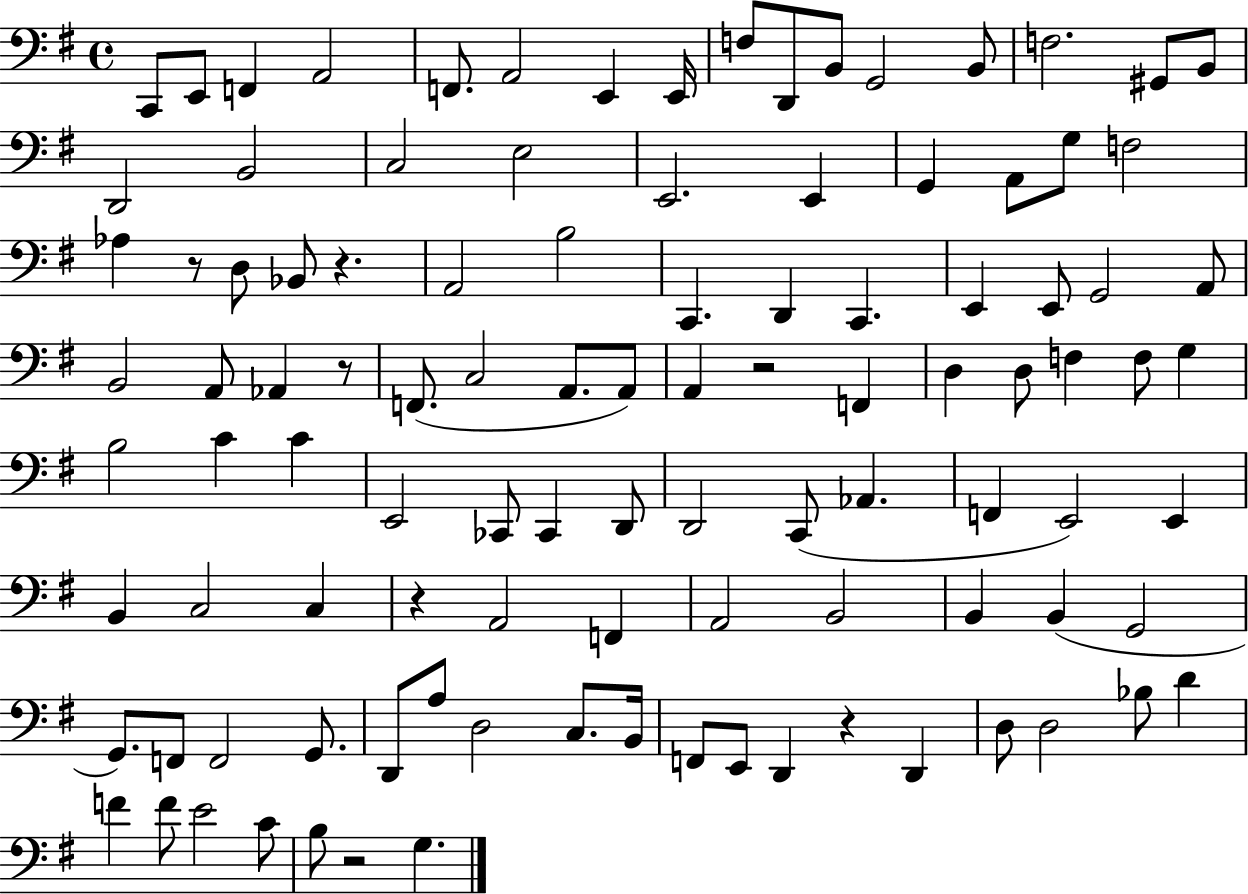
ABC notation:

X:1
T:
M:C
L:1/8
K:G clef=bass
C,, E,, =F,,2 A,,4 | =F,,3/2 A,,4 E,,2 E,,/2 | =F, D,, B,, G,,4 B,, | =F,6 ^G,, B,, |
D,,4 B,,4 | C,4 E,4 | E,,6 E,,2 | G,,2 A,, G, =F,4 |
_A,2 z D, _B,, z3 | A,,4 B,4 | C,,3 D,,2 C,,3 | E,,2 E,, G,,4 A,, |
B,,4 A,, _A,,2 z | (=F,,3/2 C,4 A,,3/2 A,,) | A,,2 z4 =F,,2 | D,2 D, =F,2 =F, G,2 |
B,4 C2 C2 | E,,4 _C,, _C,,2 D,, | D,,4 (C,, _A,,3 | =F,,2 E,,4) E,,2 |
B,,2 C,4 C,2 | z2 A,,4 =F,,2 | A,,4 B,,4 | B,,2 (B,,2 G,,4 |
G,,3/2) =F,, =F,,4 G,,3/2 | D,, A, D,4 C,3/2 B,,/2 | =F,, E,, D,,2 z2 D,,2 | D, D,4 _B, D2 |
=F2 =F E4 C | B, z4 G,3 |]